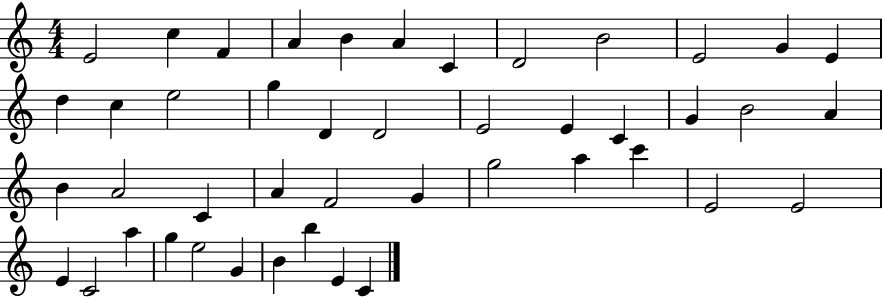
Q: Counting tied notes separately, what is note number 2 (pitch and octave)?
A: C5